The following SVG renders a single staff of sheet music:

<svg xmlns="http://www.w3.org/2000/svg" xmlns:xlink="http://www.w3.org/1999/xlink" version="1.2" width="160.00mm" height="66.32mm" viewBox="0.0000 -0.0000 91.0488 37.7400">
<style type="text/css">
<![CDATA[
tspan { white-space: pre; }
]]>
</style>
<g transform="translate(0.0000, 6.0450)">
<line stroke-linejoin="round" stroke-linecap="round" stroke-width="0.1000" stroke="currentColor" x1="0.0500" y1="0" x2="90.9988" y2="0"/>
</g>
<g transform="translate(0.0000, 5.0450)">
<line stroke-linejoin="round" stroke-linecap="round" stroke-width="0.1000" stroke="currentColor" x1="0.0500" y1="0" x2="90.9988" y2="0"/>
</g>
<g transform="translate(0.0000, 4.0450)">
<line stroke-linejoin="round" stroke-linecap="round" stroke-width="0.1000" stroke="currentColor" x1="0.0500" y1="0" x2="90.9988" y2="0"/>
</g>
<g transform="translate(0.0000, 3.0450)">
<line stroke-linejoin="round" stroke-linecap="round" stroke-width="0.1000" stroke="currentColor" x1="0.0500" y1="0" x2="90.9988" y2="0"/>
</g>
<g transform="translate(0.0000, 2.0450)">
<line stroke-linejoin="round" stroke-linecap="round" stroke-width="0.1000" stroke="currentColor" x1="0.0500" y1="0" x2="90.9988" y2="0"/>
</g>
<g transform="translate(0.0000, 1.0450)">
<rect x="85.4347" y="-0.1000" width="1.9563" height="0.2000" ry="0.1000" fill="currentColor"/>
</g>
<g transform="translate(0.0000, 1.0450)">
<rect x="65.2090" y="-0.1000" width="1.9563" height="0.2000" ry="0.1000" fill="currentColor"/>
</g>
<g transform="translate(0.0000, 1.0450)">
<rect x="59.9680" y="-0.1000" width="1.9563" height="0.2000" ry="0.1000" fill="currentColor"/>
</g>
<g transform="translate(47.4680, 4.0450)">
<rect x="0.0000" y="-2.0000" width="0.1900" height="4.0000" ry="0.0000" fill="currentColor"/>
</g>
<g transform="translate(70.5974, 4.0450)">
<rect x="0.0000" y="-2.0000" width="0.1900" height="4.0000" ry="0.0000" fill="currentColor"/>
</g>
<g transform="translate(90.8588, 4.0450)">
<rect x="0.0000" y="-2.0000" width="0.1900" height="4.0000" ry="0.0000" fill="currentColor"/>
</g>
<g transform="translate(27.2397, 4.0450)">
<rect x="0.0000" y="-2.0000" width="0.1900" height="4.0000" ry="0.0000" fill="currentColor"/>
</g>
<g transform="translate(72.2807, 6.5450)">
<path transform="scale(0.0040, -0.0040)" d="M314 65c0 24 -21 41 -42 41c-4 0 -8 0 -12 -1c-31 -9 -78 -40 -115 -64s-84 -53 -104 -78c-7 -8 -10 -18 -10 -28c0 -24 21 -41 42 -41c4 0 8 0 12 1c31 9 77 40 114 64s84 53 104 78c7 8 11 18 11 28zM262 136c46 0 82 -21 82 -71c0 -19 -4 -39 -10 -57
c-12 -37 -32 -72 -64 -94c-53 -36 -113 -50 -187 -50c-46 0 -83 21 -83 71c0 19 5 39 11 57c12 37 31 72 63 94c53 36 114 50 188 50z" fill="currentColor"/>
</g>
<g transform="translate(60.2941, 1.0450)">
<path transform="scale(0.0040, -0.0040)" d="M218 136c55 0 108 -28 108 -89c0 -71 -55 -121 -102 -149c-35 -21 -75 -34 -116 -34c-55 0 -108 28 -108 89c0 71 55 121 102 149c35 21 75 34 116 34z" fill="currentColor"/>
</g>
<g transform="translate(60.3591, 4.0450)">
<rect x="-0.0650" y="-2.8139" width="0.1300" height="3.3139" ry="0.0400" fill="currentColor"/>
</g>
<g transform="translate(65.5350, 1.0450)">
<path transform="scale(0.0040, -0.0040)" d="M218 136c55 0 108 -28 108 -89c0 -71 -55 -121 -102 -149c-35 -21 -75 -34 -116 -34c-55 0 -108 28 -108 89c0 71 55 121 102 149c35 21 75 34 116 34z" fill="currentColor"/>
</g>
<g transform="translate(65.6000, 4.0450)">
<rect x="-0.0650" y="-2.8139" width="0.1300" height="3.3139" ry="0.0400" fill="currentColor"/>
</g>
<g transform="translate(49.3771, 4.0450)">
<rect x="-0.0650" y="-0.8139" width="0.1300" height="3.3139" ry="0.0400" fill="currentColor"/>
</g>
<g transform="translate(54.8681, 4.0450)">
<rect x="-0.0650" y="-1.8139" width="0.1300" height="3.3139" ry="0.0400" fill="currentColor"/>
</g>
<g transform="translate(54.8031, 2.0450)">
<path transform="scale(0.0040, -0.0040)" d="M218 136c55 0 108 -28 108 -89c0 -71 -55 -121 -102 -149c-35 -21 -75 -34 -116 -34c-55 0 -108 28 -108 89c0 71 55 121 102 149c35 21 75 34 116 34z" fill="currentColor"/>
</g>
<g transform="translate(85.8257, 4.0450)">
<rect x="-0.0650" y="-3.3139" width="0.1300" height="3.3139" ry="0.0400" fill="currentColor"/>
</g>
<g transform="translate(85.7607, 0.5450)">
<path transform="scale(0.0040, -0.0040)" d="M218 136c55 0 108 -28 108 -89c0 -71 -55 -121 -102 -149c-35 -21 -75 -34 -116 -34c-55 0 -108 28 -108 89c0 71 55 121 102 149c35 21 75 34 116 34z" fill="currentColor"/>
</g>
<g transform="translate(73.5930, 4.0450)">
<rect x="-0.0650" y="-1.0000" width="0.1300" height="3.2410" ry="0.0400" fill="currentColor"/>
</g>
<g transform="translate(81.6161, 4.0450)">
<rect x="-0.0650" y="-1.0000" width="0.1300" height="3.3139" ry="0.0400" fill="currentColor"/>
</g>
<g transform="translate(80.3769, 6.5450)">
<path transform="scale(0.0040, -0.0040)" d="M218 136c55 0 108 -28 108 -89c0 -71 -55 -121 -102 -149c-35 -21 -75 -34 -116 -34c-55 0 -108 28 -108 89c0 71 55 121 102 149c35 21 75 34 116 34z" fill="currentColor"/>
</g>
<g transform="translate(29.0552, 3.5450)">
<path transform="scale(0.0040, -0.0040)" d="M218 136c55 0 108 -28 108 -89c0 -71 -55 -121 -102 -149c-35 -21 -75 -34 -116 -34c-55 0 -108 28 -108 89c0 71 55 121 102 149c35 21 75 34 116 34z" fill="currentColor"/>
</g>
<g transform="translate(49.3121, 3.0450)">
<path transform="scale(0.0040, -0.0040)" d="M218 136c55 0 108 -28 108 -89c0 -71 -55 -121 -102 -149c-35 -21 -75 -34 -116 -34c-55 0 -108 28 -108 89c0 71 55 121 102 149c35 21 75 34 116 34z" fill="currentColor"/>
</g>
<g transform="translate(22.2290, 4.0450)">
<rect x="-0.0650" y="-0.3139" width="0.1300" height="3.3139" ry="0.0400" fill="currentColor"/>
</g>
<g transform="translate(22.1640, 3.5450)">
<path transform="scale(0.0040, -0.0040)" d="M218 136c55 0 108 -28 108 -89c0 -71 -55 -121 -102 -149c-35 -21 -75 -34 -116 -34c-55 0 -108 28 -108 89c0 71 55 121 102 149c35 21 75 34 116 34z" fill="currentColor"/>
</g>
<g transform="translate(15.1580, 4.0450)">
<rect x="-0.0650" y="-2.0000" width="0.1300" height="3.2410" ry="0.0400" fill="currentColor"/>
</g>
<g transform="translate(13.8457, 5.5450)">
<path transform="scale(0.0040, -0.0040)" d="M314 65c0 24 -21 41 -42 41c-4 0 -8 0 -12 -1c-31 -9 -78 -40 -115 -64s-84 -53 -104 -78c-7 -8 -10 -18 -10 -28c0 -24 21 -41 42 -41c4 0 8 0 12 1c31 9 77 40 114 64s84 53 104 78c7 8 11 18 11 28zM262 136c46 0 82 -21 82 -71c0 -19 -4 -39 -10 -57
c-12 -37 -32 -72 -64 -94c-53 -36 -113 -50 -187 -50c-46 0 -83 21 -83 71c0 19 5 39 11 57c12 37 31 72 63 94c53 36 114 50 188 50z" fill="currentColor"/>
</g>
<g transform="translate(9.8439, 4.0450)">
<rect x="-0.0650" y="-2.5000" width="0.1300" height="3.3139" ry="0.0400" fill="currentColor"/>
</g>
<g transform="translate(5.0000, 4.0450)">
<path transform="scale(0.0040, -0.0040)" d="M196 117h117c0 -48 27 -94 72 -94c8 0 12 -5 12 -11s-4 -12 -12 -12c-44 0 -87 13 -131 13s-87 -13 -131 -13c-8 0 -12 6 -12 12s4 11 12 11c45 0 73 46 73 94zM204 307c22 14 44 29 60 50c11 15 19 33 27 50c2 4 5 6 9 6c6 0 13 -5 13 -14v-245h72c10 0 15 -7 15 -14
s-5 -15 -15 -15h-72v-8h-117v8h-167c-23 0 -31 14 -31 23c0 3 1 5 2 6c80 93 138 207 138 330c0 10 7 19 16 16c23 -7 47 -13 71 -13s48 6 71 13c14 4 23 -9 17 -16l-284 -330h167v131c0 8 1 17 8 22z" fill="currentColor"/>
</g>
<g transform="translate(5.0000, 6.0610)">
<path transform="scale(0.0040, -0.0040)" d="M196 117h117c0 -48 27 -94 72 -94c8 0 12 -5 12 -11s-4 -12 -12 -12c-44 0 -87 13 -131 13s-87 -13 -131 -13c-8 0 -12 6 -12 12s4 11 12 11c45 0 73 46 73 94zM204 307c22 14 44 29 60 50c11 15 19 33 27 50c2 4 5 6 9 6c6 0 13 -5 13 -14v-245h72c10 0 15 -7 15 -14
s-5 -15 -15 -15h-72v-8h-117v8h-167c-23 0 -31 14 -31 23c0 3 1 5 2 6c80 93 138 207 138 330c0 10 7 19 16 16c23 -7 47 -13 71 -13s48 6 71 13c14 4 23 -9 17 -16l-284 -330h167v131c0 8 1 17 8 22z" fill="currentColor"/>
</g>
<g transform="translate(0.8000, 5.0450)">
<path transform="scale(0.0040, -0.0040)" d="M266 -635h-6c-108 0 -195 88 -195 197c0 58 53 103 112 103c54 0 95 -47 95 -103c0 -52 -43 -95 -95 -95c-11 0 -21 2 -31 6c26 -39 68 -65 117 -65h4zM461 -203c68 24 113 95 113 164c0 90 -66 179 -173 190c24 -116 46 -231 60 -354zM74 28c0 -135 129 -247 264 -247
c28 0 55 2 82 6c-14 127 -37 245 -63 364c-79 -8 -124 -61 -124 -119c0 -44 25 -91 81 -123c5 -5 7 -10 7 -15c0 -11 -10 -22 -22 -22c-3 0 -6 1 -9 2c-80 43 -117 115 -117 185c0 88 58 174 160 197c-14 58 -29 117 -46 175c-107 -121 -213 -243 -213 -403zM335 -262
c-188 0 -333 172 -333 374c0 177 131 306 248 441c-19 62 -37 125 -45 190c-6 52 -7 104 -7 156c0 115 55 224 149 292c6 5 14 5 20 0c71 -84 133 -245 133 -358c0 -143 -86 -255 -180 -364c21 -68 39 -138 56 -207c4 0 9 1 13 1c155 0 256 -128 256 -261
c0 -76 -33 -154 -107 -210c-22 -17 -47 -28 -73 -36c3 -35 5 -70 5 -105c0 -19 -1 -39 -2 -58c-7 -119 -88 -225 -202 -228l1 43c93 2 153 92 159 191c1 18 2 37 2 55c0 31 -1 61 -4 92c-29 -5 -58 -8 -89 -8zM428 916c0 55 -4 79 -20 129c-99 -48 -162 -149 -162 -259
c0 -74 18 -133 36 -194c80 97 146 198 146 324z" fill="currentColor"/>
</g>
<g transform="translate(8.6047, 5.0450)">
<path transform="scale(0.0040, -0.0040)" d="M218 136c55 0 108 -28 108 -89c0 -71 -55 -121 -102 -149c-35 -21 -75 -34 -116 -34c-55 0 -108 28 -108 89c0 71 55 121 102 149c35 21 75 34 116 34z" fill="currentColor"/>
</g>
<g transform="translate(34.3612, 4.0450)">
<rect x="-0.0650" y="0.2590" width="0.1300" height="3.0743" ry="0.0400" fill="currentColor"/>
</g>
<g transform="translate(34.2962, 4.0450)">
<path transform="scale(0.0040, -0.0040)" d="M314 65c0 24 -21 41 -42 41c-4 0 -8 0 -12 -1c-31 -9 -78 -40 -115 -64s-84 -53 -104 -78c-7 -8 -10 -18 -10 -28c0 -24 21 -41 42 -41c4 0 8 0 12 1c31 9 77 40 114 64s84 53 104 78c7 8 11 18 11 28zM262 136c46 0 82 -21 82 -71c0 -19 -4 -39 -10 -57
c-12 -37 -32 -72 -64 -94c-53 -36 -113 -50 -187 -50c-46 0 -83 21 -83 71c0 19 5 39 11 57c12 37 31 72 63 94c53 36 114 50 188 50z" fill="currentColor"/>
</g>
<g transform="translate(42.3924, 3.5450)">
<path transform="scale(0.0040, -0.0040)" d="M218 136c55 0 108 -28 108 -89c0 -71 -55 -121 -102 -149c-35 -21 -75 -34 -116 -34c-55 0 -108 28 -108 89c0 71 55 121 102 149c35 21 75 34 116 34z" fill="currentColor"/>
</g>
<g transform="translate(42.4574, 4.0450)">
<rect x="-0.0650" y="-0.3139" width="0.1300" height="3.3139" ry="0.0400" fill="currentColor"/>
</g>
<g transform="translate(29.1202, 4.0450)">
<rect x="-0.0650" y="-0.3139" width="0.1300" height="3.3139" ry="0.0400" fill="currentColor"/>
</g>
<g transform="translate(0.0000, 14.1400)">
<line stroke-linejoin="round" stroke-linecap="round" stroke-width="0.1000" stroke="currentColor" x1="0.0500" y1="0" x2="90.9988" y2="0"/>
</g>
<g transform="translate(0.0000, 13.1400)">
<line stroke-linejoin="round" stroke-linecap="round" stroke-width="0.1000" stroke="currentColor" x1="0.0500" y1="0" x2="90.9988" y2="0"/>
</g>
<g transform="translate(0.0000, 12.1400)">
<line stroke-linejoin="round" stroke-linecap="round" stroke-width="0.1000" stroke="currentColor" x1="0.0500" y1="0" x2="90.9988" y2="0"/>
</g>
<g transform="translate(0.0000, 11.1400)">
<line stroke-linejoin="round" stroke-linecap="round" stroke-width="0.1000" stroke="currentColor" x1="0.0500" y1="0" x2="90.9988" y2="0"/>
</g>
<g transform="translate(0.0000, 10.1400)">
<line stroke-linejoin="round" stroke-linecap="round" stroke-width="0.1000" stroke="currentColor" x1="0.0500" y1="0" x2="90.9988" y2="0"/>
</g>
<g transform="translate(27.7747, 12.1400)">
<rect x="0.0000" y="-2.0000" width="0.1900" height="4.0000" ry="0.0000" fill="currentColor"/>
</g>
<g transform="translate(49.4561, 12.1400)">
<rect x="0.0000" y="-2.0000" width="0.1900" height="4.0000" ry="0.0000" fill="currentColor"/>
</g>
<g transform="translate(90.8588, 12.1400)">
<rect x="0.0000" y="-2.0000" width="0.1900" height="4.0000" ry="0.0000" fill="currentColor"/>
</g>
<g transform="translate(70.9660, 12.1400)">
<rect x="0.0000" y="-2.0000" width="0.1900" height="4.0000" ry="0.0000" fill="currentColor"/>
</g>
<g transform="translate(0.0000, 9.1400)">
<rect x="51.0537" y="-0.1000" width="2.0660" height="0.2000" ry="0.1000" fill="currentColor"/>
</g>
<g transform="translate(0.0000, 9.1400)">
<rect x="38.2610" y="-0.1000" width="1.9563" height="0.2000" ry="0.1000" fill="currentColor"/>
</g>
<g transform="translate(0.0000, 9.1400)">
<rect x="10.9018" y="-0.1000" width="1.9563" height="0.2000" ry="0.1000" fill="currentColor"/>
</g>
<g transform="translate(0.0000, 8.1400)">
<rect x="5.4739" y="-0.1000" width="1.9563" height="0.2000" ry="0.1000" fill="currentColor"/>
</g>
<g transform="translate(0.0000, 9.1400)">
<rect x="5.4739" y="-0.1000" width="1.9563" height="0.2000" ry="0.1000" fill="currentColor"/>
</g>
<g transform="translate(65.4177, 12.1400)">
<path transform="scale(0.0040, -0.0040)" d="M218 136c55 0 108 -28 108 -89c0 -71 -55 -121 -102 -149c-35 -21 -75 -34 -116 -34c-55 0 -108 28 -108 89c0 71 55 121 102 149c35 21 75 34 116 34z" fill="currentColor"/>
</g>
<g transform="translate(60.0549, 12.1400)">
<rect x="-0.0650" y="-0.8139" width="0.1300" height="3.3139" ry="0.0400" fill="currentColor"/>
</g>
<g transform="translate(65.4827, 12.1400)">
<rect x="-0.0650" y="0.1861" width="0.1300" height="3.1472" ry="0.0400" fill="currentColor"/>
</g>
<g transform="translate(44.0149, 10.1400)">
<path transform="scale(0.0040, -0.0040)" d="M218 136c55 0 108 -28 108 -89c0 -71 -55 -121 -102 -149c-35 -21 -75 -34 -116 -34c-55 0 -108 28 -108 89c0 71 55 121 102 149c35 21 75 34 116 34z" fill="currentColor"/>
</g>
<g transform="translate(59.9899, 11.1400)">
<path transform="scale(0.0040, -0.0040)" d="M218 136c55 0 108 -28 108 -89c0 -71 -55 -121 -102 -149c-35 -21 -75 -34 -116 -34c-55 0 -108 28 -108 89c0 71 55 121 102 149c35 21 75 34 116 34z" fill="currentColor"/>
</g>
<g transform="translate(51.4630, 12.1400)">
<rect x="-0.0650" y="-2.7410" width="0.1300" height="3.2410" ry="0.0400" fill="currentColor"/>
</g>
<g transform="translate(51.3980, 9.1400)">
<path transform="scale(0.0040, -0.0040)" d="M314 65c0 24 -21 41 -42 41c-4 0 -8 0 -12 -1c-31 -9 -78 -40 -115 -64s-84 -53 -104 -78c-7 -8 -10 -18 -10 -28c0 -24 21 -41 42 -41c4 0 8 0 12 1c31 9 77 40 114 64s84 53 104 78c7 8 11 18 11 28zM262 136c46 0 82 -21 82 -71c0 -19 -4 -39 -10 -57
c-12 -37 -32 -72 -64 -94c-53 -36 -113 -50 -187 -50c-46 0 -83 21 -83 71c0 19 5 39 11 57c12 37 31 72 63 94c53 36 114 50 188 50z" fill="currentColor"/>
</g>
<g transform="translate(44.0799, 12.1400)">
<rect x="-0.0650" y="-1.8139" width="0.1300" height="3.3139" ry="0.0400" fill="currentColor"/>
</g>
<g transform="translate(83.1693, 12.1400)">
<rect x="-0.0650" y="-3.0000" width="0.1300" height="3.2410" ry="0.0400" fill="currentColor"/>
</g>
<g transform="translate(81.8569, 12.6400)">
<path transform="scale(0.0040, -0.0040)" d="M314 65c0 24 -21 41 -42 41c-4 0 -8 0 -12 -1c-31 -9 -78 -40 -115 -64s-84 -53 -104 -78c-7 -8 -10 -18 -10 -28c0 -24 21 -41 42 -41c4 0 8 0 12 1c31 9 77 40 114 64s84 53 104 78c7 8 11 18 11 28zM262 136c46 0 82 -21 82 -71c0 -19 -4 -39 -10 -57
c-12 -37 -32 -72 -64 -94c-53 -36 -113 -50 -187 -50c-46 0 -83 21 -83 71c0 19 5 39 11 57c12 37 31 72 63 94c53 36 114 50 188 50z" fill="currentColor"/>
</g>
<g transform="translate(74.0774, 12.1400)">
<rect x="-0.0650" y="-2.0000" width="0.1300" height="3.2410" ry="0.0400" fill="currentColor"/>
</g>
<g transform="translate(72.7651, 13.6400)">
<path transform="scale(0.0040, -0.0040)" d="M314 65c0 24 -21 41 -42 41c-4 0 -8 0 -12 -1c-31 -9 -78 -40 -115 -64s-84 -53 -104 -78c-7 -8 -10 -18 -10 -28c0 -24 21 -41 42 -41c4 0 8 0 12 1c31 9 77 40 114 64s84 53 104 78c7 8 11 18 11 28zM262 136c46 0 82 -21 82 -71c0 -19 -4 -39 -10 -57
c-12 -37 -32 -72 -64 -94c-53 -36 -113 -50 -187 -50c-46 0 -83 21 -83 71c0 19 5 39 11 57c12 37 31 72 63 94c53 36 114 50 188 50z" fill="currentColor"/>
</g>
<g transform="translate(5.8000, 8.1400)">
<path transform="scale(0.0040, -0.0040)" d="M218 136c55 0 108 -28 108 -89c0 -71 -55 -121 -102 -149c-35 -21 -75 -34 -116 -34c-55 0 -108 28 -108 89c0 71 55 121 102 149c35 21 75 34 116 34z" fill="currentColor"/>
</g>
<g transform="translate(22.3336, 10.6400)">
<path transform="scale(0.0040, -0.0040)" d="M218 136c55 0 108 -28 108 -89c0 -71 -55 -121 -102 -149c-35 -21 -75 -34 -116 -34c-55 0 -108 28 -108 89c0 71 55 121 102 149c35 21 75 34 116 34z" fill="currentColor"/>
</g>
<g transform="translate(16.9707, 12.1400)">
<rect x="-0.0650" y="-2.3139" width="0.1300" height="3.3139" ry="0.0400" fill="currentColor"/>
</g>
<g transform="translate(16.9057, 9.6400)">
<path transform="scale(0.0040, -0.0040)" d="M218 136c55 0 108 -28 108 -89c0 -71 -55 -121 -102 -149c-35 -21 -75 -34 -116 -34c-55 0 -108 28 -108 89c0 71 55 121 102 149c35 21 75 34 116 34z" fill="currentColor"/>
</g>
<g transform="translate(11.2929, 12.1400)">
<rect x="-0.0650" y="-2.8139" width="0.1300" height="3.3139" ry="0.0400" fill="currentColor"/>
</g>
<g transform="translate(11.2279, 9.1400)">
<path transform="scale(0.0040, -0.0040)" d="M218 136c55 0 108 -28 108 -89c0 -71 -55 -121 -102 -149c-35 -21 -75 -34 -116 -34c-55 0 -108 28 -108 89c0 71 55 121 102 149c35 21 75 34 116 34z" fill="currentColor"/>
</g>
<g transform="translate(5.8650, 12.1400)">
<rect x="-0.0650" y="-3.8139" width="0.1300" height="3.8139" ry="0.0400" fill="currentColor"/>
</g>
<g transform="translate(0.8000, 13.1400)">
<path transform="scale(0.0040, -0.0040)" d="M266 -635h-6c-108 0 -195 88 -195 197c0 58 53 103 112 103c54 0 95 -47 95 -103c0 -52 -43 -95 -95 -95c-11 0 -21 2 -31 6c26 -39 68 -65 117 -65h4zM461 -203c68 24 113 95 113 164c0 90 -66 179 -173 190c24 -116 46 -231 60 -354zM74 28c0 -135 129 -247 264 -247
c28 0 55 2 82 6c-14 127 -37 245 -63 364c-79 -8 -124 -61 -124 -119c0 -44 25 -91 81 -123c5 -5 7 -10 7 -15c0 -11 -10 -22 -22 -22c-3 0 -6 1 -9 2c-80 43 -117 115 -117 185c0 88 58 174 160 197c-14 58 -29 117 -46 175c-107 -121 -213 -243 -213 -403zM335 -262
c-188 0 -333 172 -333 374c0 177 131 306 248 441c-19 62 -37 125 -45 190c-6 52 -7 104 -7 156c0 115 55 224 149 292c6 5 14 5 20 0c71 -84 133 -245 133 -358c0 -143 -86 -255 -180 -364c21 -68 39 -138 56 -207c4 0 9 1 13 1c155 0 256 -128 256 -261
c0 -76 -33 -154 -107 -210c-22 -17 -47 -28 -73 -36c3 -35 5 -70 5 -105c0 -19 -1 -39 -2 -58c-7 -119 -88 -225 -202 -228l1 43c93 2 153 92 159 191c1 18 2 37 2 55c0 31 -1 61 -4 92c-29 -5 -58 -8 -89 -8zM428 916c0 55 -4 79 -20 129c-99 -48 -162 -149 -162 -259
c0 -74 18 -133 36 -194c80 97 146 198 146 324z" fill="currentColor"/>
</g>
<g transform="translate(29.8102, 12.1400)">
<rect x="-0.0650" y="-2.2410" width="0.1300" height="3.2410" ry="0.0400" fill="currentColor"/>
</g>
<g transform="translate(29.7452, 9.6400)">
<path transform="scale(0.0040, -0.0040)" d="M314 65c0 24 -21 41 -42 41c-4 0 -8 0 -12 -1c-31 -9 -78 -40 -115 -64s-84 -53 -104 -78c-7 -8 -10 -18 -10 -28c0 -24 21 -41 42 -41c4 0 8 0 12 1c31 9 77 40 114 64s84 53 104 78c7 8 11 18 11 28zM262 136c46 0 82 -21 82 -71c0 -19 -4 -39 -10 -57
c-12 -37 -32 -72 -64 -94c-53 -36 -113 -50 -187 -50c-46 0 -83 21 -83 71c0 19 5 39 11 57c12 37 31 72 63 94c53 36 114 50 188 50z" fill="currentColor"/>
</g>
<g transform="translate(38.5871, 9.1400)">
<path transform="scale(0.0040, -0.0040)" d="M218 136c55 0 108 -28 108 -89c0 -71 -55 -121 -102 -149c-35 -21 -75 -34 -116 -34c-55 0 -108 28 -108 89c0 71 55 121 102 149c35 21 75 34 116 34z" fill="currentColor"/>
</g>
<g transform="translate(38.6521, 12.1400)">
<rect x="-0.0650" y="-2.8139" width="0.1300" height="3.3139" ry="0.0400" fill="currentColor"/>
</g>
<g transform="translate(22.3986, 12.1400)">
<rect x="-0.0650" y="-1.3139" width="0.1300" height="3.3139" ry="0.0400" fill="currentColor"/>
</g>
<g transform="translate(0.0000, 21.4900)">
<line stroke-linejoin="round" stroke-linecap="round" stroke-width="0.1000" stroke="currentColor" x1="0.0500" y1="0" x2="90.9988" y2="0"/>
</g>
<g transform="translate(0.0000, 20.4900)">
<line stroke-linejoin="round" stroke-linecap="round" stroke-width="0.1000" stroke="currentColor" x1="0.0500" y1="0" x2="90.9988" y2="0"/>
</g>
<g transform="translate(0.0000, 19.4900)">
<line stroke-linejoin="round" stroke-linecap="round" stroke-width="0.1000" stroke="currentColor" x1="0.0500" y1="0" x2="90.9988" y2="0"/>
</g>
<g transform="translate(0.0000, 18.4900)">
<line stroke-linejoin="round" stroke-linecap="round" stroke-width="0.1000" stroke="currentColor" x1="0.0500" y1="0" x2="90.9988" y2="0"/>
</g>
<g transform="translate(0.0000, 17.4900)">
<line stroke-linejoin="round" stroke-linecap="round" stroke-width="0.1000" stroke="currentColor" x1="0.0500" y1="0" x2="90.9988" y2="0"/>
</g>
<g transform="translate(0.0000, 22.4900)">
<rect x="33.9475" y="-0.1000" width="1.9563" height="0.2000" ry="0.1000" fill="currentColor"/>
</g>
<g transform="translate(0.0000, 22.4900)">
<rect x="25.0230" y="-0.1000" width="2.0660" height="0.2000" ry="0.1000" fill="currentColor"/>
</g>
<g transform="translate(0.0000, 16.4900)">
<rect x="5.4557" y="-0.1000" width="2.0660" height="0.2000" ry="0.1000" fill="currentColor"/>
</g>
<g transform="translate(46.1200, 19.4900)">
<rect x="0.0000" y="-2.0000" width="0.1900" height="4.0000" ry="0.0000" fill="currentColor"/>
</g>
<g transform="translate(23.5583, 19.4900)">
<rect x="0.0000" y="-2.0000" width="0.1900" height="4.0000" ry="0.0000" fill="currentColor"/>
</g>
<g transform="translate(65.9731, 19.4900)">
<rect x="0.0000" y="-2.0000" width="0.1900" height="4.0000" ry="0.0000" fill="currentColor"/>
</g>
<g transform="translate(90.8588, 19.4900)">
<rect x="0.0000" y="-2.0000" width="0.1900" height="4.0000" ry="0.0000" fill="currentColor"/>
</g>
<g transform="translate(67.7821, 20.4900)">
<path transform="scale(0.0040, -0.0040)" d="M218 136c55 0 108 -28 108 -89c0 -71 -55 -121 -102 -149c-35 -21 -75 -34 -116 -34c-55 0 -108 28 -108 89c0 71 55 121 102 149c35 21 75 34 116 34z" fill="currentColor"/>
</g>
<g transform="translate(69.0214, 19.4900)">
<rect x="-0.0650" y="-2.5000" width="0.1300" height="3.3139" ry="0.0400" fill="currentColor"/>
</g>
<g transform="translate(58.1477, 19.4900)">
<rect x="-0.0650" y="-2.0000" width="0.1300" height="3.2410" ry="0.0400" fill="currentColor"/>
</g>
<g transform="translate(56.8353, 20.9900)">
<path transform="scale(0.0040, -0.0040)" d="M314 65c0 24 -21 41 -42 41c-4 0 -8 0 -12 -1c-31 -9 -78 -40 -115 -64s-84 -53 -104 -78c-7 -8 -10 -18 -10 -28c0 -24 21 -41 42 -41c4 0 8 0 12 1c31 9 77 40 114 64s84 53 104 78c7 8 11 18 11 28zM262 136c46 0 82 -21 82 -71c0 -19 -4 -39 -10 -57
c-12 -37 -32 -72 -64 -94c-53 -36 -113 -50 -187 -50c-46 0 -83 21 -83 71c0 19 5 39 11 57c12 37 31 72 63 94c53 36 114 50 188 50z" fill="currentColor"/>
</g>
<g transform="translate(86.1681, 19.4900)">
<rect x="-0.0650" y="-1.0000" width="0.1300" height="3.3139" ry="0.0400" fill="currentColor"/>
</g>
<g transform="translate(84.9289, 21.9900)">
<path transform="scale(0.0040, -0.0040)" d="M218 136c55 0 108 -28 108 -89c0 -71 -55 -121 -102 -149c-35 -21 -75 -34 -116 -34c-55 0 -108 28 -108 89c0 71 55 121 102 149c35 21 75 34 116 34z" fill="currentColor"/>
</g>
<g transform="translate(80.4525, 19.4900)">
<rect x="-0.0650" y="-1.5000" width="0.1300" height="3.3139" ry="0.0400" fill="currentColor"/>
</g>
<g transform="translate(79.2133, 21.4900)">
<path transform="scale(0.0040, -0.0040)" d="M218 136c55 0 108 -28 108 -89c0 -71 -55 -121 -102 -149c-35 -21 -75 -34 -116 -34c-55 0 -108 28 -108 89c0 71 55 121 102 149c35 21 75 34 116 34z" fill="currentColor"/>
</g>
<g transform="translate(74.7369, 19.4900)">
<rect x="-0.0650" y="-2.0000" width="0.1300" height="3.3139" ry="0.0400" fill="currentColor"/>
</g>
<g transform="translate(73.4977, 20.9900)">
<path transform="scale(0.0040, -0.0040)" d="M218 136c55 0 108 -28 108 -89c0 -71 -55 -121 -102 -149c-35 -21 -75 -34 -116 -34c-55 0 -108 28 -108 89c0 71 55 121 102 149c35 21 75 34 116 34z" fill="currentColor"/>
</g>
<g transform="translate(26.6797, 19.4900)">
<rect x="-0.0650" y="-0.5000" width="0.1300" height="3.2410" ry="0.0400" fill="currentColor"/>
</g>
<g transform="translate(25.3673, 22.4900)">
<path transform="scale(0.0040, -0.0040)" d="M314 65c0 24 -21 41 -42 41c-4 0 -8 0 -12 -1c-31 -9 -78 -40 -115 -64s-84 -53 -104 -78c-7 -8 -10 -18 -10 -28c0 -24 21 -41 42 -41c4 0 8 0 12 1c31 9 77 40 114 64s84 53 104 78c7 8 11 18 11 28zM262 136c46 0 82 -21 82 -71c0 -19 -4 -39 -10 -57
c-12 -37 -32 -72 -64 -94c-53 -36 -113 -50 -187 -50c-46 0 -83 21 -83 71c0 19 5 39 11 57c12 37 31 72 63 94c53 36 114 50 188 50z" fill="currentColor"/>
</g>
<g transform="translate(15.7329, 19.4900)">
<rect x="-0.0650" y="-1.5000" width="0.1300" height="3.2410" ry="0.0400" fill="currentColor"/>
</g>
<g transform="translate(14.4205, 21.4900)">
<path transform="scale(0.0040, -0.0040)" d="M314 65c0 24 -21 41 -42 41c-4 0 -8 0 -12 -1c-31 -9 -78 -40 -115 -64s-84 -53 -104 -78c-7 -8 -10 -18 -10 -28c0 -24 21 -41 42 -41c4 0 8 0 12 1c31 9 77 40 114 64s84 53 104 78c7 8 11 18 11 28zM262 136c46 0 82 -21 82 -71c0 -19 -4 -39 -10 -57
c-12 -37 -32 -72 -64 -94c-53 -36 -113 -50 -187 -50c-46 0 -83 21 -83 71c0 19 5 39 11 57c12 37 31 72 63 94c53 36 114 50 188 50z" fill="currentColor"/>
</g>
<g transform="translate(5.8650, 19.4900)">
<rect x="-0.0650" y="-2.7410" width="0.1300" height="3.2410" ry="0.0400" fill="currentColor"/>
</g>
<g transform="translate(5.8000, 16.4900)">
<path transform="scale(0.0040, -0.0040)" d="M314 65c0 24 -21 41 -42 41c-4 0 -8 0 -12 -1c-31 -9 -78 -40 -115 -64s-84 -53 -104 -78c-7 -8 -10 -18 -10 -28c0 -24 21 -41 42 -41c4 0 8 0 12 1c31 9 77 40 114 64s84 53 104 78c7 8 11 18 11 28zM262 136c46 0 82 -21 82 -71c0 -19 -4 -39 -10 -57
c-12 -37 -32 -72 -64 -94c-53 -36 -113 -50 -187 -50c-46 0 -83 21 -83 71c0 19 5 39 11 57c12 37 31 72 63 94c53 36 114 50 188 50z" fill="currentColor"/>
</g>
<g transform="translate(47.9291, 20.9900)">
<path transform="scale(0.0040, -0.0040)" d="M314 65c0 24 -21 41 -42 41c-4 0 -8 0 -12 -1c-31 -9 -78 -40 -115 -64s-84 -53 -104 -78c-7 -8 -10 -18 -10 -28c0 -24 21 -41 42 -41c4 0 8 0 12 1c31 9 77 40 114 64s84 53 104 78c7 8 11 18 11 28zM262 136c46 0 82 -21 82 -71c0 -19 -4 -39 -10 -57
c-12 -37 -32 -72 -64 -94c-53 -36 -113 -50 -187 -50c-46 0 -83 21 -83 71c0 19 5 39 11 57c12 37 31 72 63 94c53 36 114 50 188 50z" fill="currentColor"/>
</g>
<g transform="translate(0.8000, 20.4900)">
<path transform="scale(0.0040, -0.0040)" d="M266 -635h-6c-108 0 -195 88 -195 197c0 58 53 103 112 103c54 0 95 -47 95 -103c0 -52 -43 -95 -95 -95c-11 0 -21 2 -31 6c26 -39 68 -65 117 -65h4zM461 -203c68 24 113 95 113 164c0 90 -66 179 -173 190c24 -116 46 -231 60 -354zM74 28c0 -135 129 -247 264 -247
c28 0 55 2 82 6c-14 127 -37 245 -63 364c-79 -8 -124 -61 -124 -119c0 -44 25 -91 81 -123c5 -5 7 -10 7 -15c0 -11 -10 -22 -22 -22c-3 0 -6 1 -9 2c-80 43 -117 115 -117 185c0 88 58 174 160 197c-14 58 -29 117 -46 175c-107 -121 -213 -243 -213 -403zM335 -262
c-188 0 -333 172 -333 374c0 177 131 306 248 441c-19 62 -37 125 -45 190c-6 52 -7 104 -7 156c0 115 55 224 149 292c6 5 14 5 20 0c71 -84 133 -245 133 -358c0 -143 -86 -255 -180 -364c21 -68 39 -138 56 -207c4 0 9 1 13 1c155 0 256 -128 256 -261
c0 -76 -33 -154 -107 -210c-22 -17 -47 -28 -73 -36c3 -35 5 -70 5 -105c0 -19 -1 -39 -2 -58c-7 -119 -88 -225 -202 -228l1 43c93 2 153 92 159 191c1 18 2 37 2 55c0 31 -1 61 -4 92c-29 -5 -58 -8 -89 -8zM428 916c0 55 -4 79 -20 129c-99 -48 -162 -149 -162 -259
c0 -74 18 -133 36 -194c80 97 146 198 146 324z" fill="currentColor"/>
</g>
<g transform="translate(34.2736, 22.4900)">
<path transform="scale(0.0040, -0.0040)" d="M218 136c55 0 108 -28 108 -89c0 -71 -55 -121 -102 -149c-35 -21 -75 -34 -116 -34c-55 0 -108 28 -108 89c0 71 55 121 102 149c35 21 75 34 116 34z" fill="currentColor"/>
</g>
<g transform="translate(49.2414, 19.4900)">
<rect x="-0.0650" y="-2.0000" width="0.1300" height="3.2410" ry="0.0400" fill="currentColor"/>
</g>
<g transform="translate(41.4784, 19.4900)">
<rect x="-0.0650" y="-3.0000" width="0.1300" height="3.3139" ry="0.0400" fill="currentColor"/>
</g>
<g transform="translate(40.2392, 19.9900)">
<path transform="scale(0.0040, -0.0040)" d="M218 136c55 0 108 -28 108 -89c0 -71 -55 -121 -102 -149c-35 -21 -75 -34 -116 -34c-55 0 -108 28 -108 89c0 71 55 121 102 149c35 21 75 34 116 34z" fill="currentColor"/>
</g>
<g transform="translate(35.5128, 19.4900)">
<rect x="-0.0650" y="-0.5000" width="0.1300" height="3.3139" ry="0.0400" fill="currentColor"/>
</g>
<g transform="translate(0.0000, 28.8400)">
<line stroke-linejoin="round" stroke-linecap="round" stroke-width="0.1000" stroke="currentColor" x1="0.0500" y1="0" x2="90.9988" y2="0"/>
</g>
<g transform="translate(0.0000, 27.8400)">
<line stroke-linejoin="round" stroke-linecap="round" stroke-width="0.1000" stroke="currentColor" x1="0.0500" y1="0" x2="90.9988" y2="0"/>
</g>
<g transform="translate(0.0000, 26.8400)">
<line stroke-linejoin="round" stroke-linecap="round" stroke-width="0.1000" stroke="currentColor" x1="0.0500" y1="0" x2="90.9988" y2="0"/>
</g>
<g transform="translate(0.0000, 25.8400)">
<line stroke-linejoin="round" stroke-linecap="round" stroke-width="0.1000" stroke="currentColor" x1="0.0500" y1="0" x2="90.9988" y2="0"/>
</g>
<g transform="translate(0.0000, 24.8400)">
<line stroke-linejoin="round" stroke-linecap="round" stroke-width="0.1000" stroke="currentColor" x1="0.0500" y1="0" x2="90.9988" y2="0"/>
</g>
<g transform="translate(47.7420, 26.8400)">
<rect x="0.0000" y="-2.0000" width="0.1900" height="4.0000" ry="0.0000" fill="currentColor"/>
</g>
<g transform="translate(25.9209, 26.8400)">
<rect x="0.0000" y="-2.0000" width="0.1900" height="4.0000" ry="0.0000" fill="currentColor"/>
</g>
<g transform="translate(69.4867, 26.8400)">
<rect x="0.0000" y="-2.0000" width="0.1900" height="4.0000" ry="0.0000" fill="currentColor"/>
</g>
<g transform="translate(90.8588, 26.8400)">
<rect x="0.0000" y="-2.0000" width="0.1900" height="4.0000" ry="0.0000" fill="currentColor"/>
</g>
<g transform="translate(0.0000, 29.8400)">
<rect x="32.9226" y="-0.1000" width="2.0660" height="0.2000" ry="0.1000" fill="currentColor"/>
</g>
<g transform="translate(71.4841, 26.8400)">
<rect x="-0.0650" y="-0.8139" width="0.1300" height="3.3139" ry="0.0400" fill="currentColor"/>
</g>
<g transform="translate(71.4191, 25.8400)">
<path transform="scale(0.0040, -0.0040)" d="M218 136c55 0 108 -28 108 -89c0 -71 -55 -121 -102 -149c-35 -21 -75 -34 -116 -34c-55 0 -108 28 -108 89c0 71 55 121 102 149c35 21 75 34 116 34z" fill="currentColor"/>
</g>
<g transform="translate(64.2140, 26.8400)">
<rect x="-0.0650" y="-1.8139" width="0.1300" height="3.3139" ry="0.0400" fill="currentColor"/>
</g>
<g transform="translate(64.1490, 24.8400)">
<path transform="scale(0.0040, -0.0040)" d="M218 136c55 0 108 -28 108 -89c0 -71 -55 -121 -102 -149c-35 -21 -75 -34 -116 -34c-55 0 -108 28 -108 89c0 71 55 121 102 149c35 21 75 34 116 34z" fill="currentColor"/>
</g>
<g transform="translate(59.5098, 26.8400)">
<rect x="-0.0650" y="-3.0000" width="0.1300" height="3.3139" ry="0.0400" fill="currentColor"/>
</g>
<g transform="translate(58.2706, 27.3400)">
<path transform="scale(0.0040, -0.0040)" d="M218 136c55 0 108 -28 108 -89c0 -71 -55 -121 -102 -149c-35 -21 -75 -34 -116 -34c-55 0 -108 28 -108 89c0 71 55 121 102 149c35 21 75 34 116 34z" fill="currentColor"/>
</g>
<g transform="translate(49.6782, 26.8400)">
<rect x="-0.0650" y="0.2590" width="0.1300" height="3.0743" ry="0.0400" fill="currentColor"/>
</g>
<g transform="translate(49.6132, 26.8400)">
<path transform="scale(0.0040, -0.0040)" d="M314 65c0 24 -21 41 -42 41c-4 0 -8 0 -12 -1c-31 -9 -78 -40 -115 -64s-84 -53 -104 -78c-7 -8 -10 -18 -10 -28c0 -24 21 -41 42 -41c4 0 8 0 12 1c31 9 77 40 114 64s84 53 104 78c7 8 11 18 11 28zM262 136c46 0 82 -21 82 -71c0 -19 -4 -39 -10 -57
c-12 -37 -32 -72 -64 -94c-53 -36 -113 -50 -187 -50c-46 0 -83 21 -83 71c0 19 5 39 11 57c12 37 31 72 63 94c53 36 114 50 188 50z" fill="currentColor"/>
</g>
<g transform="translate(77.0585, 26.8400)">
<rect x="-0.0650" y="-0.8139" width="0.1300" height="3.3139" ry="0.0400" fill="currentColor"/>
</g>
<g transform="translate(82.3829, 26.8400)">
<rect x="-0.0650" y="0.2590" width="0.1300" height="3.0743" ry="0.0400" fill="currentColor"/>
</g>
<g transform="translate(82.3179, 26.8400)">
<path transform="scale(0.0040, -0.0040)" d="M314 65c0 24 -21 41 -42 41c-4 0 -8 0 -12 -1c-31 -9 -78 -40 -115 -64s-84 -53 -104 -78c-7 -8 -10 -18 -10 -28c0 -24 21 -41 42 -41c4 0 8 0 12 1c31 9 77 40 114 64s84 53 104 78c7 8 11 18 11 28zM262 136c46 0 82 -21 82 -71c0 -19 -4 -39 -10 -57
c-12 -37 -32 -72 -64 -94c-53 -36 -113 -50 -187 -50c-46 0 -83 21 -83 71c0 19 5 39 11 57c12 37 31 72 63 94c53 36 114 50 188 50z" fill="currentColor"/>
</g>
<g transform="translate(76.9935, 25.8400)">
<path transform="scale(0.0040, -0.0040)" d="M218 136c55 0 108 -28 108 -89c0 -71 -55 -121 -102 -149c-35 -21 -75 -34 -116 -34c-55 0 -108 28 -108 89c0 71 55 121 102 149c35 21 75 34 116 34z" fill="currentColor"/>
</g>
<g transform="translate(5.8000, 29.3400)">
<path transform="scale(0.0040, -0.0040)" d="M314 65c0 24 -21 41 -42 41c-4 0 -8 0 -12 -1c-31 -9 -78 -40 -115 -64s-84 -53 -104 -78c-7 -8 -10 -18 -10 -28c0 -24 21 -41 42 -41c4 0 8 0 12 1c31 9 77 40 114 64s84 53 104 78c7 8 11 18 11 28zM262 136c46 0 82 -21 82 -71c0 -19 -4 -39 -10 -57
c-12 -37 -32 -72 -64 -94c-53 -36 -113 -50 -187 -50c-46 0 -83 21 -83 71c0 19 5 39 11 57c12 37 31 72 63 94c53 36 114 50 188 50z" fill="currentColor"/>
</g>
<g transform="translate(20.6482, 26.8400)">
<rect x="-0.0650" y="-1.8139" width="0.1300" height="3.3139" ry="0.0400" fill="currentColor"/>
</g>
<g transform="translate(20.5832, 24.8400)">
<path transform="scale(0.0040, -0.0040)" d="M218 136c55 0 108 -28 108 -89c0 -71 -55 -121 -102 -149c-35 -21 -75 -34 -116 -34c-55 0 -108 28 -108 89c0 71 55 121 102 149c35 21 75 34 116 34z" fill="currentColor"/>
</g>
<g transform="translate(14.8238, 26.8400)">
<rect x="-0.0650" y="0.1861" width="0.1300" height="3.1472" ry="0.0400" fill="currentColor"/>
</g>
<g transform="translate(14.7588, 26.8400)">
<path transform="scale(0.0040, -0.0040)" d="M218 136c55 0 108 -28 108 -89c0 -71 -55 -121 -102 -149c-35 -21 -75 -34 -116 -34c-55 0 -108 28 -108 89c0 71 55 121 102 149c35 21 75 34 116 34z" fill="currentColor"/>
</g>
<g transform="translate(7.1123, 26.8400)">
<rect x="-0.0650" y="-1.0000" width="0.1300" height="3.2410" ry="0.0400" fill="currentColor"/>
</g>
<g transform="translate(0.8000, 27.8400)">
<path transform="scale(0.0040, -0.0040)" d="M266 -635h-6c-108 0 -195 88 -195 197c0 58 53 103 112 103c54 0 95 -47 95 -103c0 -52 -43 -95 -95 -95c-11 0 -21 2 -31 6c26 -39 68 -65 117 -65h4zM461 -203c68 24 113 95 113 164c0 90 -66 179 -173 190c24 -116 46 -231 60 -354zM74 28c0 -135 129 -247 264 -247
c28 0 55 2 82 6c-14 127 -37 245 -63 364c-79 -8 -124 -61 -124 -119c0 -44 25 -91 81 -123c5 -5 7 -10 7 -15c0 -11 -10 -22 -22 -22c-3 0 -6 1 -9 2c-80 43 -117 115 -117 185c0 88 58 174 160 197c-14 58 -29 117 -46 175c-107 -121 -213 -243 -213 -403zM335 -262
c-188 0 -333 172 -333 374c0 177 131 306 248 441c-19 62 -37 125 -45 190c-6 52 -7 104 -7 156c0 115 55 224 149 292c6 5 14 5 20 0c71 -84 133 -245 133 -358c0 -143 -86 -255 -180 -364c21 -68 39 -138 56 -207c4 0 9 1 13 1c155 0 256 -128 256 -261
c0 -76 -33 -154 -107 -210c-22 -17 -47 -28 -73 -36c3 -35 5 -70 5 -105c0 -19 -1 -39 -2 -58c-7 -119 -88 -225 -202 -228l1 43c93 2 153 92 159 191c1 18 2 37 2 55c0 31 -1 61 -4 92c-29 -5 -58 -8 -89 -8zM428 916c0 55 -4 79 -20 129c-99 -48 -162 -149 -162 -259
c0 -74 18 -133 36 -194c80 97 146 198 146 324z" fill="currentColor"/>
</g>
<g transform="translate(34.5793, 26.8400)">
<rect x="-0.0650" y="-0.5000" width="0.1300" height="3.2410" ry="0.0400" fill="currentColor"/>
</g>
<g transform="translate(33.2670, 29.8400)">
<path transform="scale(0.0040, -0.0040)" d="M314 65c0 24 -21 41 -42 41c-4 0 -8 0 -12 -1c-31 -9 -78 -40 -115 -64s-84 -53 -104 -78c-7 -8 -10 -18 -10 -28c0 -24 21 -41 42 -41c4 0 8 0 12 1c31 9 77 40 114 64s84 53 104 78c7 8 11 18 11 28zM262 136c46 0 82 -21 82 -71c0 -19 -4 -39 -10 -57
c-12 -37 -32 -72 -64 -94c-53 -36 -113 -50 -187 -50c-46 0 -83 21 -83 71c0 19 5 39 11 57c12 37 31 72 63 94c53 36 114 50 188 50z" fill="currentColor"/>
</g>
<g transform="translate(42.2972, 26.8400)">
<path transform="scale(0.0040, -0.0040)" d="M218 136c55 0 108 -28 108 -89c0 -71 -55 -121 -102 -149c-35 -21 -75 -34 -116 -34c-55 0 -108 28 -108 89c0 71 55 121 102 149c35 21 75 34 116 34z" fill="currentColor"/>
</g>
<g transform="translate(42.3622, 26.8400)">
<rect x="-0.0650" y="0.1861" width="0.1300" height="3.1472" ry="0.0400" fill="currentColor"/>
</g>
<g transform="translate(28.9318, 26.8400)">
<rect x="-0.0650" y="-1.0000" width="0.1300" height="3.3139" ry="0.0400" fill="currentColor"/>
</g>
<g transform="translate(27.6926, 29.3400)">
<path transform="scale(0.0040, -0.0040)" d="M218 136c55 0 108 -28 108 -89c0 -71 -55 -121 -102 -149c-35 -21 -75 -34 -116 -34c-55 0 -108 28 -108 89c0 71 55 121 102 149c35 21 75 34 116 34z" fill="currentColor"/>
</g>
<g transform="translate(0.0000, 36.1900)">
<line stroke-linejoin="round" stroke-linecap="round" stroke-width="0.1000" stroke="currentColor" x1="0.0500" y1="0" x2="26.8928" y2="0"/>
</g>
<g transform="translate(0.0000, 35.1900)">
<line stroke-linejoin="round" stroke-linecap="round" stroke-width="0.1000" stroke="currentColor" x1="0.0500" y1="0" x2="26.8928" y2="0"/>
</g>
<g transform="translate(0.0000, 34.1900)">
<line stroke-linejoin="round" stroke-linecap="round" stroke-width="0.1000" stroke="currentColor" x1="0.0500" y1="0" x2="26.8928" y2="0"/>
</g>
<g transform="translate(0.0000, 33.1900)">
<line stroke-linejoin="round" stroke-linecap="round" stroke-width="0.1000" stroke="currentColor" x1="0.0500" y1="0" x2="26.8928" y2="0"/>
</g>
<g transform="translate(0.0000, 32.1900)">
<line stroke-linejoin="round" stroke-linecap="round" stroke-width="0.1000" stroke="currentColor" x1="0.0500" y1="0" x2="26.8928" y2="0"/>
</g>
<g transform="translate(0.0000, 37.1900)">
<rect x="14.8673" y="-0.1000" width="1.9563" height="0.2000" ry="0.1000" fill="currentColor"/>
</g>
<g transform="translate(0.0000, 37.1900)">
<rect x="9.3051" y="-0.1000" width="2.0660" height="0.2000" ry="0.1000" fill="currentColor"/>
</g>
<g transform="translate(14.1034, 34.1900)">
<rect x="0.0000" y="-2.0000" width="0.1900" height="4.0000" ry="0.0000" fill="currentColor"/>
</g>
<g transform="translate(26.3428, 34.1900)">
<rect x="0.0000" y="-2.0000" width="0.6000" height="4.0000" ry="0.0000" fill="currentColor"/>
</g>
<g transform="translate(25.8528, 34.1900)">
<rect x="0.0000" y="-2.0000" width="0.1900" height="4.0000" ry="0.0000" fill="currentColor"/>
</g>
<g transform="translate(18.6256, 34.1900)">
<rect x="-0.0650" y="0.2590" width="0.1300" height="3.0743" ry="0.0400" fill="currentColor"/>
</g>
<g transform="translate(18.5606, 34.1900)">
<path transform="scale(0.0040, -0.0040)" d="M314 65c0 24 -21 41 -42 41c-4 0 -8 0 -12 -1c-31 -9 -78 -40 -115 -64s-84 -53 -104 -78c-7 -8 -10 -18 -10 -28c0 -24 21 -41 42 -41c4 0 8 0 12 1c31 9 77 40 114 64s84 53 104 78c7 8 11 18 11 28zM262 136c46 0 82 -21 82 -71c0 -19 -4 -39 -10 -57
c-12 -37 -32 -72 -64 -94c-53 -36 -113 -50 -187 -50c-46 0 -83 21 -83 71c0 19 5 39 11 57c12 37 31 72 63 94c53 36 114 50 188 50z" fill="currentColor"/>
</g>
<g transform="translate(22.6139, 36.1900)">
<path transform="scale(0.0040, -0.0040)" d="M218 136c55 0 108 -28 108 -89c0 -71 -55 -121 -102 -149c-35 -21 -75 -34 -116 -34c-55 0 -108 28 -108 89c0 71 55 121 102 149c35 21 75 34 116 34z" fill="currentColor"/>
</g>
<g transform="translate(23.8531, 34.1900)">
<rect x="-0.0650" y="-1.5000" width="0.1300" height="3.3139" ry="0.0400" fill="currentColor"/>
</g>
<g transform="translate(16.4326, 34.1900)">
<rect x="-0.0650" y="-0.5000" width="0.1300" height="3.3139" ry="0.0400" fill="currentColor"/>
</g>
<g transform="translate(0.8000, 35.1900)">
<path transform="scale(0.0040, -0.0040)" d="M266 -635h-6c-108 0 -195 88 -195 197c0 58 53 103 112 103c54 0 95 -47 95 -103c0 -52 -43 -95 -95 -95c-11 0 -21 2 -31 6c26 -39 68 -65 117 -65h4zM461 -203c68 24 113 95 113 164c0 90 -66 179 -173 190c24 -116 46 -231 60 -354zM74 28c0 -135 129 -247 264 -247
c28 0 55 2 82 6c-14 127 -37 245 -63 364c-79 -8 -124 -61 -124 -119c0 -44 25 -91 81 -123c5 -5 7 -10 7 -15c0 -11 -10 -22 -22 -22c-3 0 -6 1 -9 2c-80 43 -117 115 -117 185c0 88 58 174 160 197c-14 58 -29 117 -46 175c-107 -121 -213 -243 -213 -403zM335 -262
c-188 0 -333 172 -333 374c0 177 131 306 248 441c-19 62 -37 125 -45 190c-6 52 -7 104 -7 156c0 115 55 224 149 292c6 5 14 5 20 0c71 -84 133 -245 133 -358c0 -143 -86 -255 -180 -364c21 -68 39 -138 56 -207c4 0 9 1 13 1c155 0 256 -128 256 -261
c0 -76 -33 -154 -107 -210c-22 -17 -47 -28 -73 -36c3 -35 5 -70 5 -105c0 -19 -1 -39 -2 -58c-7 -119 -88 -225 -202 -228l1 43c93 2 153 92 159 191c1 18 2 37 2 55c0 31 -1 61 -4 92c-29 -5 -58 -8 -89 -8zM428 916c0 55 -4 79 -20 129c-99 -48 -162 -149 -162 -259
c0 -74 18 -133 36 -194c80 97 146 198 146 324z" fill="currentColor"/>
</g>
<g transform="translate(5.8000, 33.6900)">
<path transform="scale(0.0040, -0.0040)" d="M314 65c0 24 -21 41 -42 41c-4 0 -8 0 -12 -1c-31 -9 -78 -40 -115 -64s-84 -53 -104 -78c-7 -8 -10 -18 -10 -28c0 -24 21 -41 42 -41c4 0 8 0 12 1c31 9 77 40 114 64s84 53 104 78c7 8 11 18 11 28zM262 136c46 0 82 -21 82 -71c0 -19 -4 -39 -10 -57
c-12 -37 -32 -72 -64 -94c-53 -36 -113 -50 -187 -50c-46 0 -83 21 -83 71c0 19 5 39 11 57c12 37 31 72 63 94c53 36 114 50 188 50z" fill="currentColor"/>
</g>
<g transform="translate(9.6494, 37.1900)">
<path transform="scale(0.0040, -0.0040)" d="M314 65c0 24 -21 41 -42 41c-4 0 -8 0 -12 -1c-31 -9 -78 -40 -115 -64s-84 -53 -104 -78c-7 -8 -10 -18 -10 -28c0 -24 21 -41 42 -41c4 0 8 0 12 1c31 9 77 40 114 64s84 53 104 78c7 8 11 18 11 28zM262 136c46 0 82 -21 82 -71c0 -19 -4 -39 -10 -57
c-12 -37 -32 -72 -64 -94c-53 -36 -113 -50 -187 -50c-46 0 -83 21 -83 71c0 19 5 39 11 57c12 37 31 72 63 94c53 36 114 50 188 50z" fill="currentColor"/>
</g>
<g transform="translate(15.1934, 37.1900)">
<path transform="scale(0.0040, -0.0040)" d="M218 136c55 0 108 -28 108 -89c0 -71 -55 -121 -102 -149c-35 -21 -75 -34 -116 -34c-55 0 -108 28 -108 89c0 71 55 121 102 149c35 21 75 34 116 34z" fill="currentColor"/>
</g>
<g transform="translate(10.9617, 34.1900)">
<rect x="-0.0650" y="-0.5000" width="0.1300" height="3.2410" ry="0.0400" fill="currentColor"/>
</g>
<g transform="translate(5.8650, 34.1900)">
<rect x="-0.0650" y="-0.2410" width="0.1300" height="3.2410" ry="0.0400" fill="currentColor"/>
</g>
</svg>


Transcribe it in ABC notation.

X:1
T:
M:4/4
L:1/8
K:C
G2 F4 c2 | c2 B4 c2 | d2 f2 a2 a2 | D4 D2 b2 |
c'2 a2 g2 e2 | g4 a2 f2 | a4 d2 B2 | F4 A4 |
a4 E4 | C4 C2 A2 | F4 F4 | G2 F2 E2 D2 |
D4 B2 f2 | D2 C4 B2 | B4 A2 f2 | d2 d2 B4 |
c4 C4 | C2 B4 E2 |]